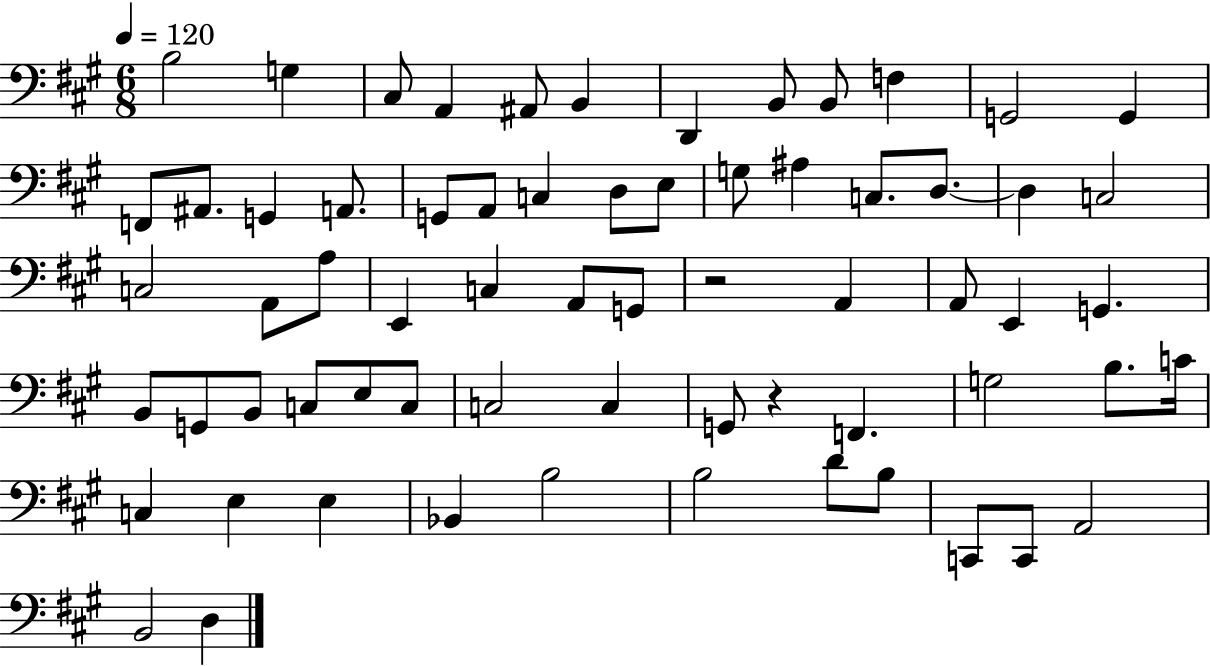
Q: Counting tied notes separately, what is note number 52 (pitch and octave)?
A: C3